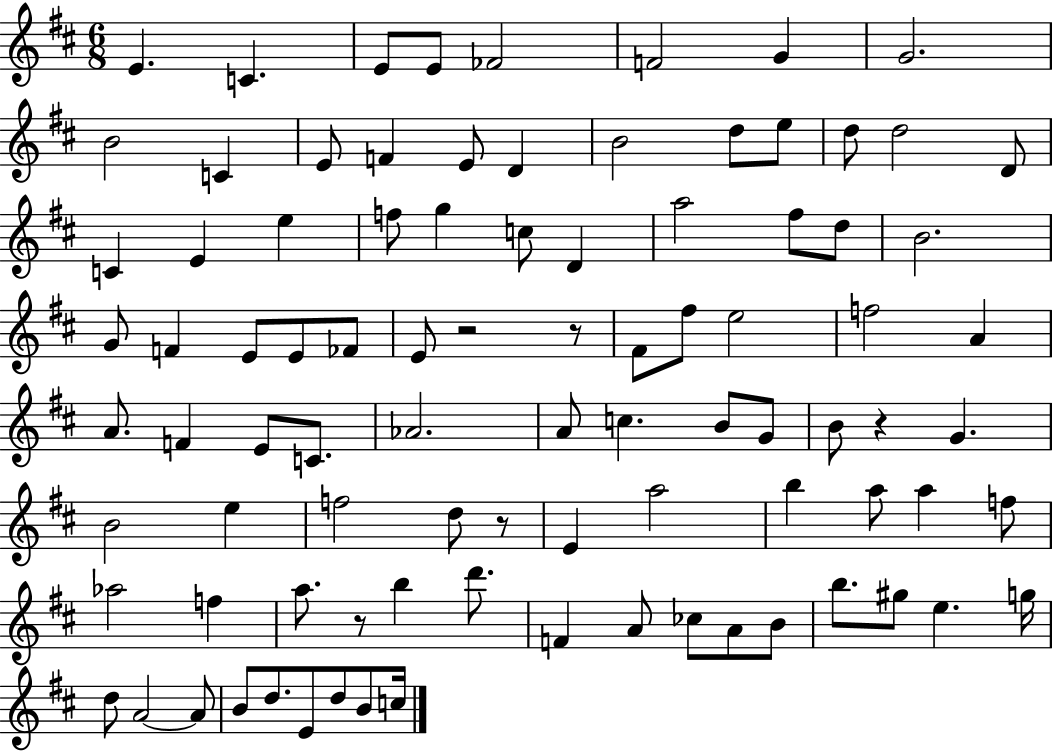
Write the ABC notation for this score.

X:1
T:
M:6/8
L:1/8
K:D
E3 =C3 | E E _F4 | =F4 G2 | G6 |
B4 =C2 | E =F2 E D2 | B4 d e | d d4 D |
=C2 E2 e2 | =f g2 =c D2 | a4 f d | B6 |
G =F2 E E _F | E z4 z | F f e4 | =f4 A2 |
A3/2 =F2 E =C3/2 | _A6 | A =c3 B G | B z2 G3 |
B4 e2 | =f4 d z | E2 a4 | b2 a a2 =f |
_a4 =f2 | a3/2 z b2 d'3/2 | =F2 A _c A B | b3/2 ^g e3 =g/2 |
d A4- A | B d3/2 E d B =c/2 |]